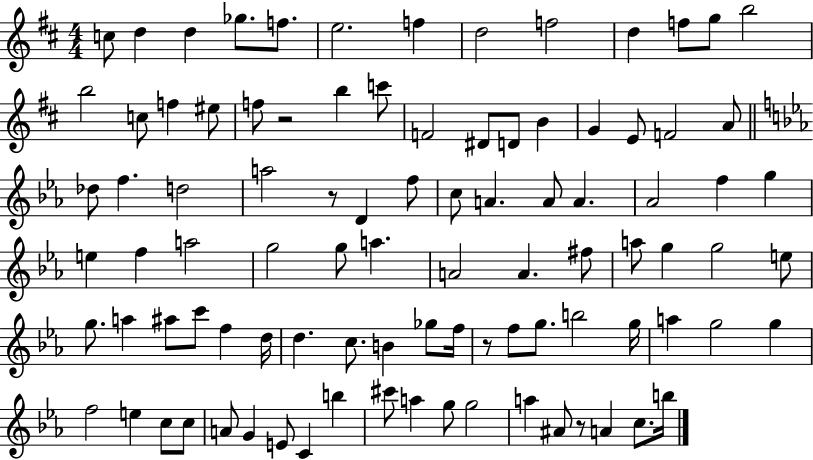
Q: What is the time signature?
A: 4/4